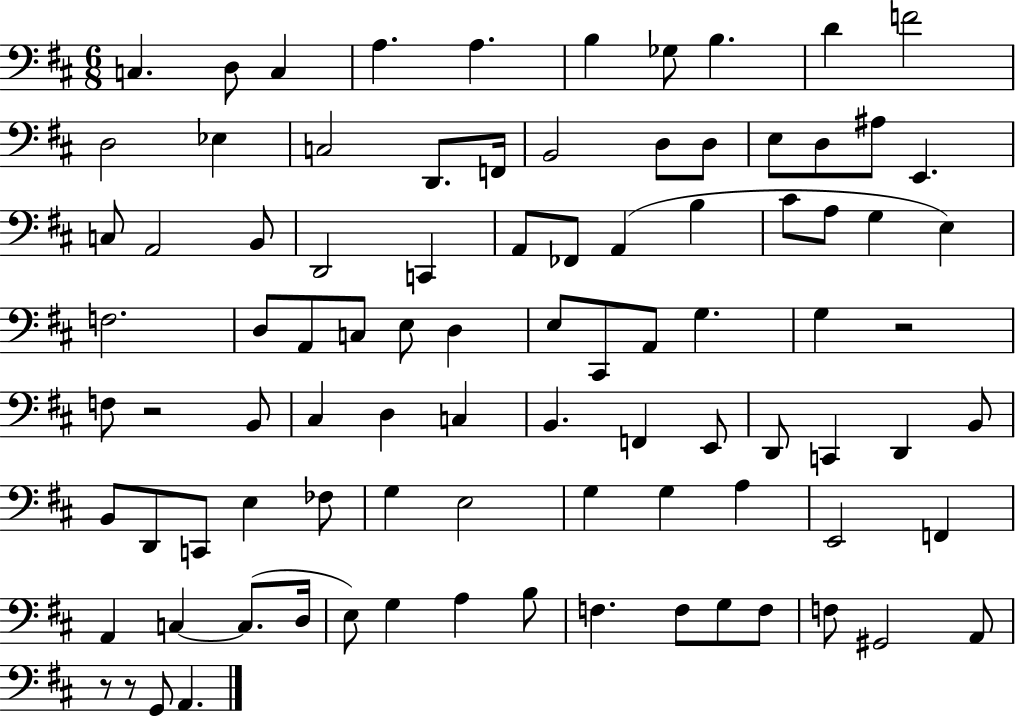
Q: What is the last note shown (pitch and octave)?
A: A2